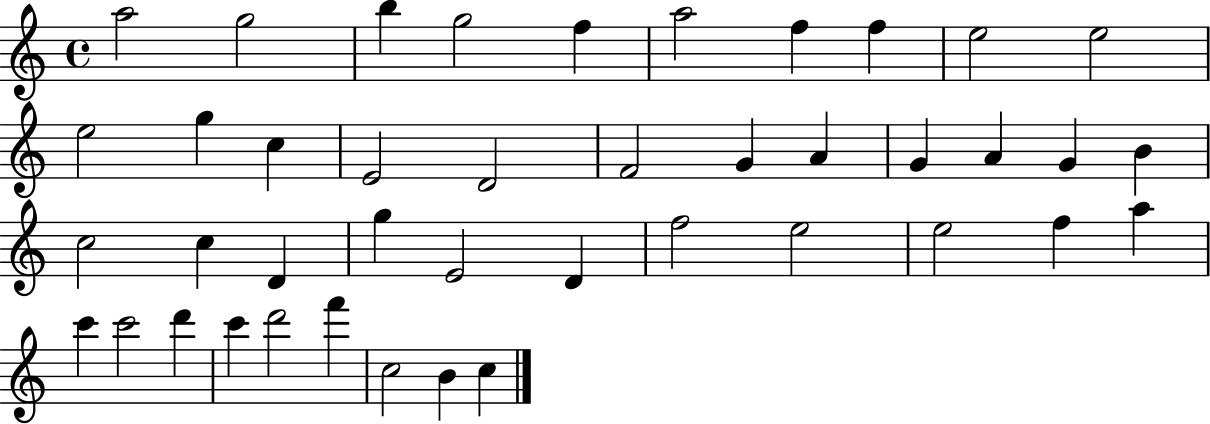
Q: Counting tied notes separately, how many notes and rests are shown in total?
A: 42